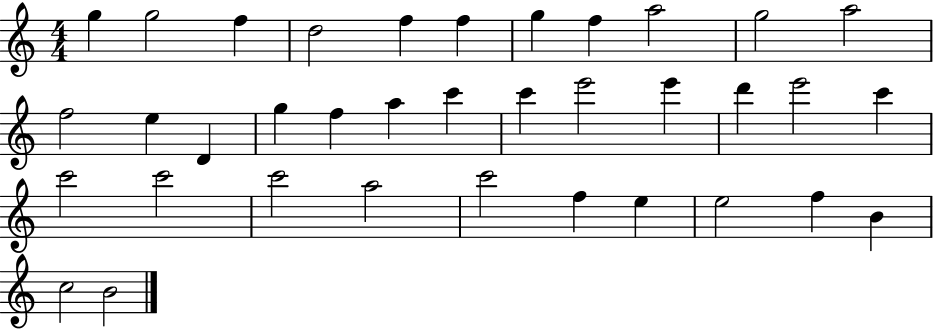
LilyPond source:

{
  \clef treble
  \numericTimeSignature
  \time 4/4
  \key c \major
  g''4 g''2 f''4 | d''2 f''4 f''4 | g''4 f''4 a''2 | g''2 a''2 | \break f''2 e''4 d'4 | g''4 f''4 a''4 c'''4 | c'''4 e'''2 e'''4 | d'''4 e'''2 c'''4 | \break c'''2 c'''2 | c'''2 a''2 | c'''2 f''4 e''4 | e''2 f''4 b'4 | \break c''2 b'2 | \bar "|."
}